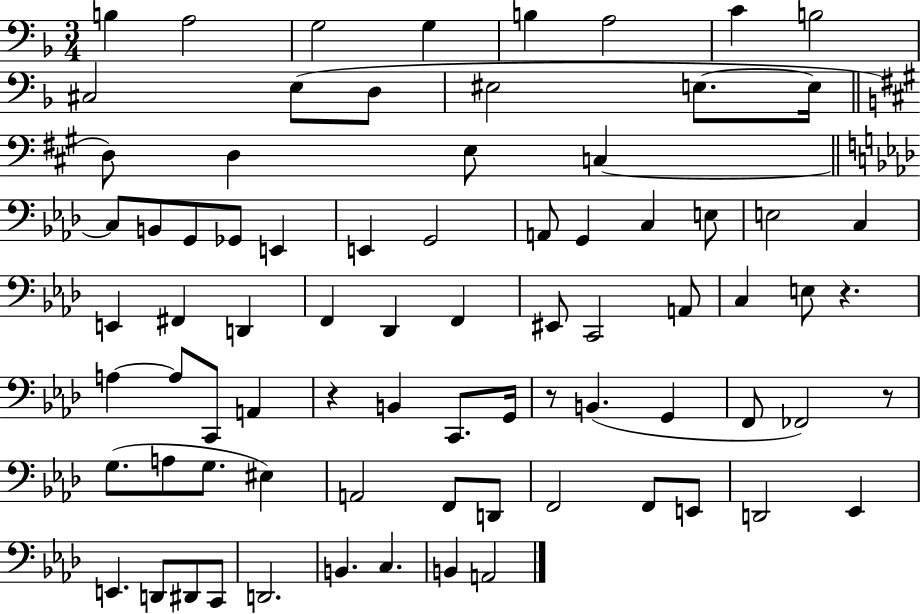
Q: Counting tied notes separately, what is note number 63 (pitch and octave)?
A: E2